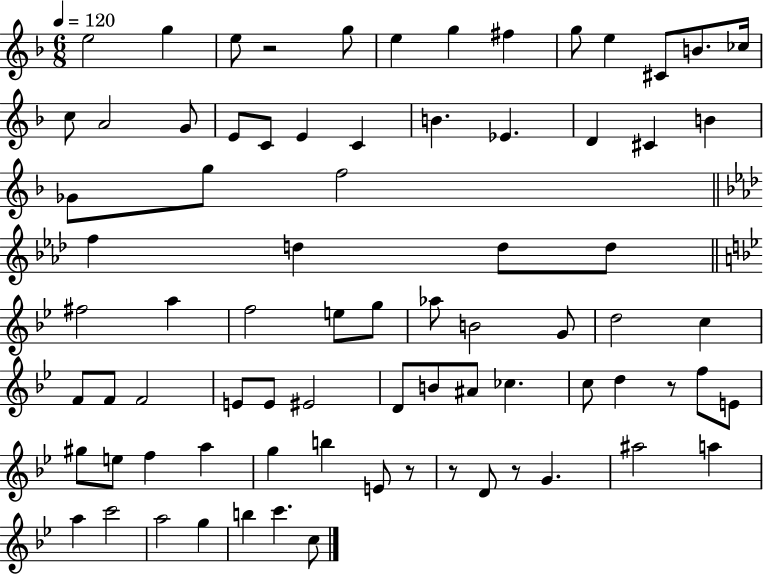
X:1
T:
M:6/8
L:1/8
Q:1/4=120
K:F
e4 g2 | e z4 g | e2 g2 ^f2 | g e2 ^C =B3/2 _c/2 |
c A4 G | E C E2 C2 | =B3 _E3 | D2 ^C2 =B2 |
_G =g f4 ||
K:Ab
f2 =d2 =d =d ||
K:Gm
^f4 a2 | f4 =e g | _a =B4 G | d4 c2 |
F F F4 | =E =E ^E4 | D =B ^A _c3 | c d2 z f =E |
^g =e f2 a2 | g2 =b2 =E z | z D z G3 | ^a4 =a2 |
a2 c'4 | a4 g2 | =b2 c'3 c |]